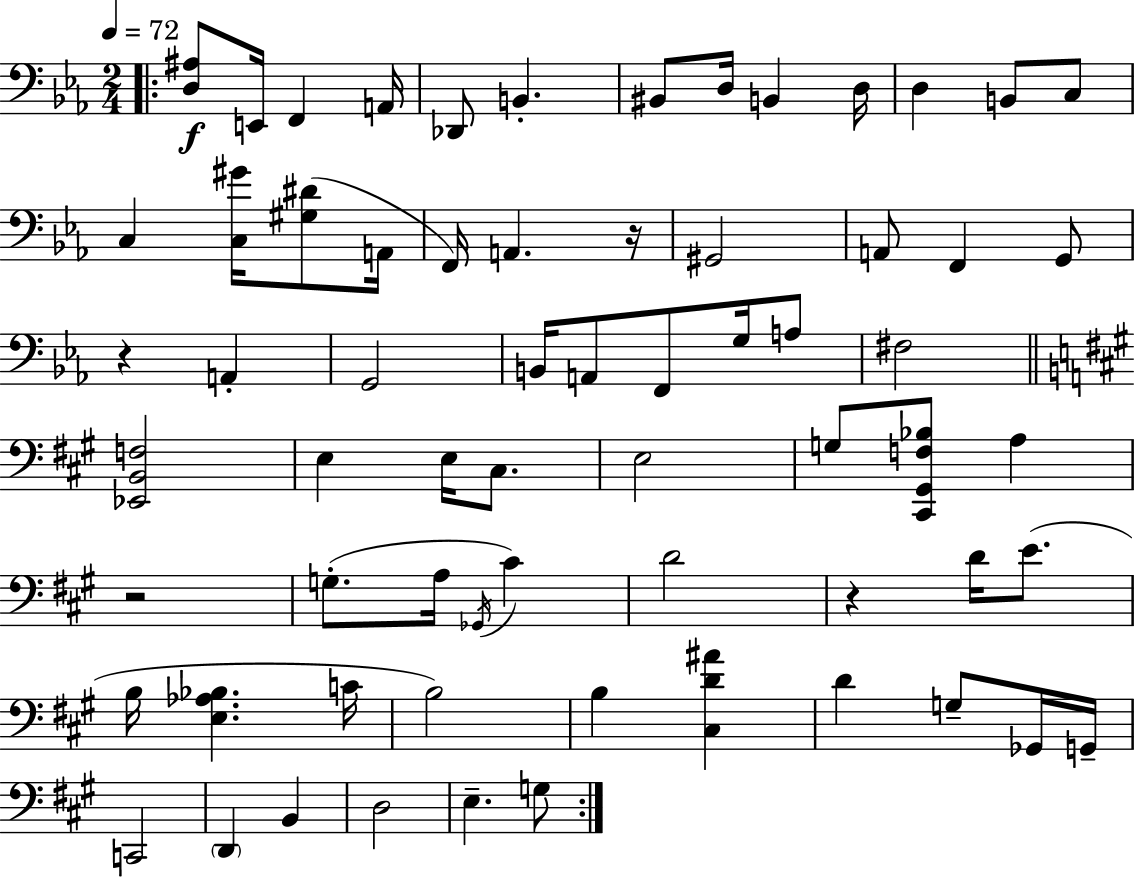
{
  \clef bass
  \numericTimeSignature
  \time 2/4
  \key ees \major
  \tempo 4 = 72
  \repeat volta 2 { \bar ".|:" <d ais>8\f e,16 f,4 a,16 | des,8 b,4.-. | bis,8 d16 b,4 d16 | d4 b,8 c8 | \break c4 <c gis'>16 <gis dis'>8( a,16 | f,16) a,4. r16 | gis,2 | a,8 f,4 g,8 | \break r4 a,4-. | g,2 | b,16 a,8 f,8 g16 a8 | fis2 | \break \bar "||" \break \key a \major <ees, b, f>2 | e4 e16 cis8. | e2 | g8 <cis, gis, f bes>8 a4 | \break r2 | g8.-.( a16 \acciaccatura { ges,16 }) cis'4 | d'2 | r4 d'16 e'8.( | \break b16 <e aes bes>4. c'16 | b2) | b4 <cis d' ais'>4 | d'4 g8-- ges,16 g,16-- | \break c,2 | \parenthesize d,4 b,4 | d2 | e4.-- g8 | \break }
}